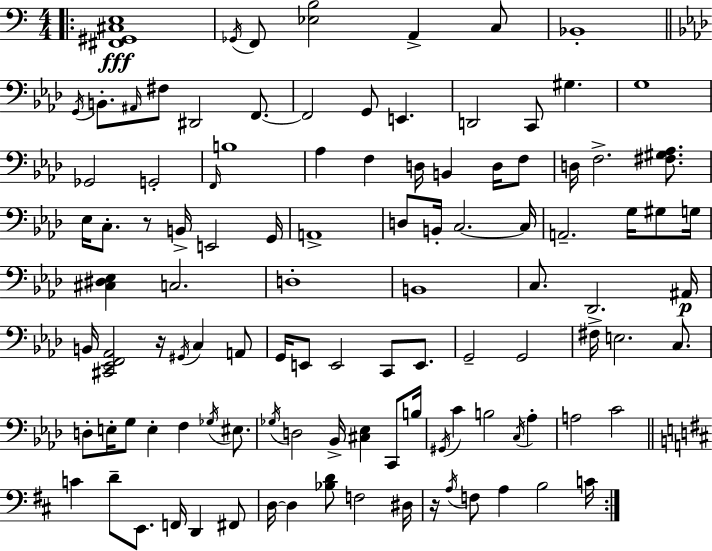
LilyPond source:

{
  \clef bass
  \numericTimeSignature
  \time 4/4
  \key c \major
  \repeat volta 2 { \bar ".|:" <fis, gis, cis e>1\fff | \acciaccatura { ges,16 } f,8 <ees b>2 a,4-> c8 | bes,1-. | \bar "||" \break \key aes \major \acciaccatura { g,16 } b,8.-. \grace { ais,16 } fis8 dis,2 f,8.~ | f,2 g,8 e,4. | d,2 c,8 gis4. | g1 | \break ges,2 g,2-. | \grace { f,16 } b1 | aes4 f4 d16 b,4 d16 f8 | d16 f2.-> <fis gis aes>8. | \break ees16 c8.-. r8 b,16-> e,2 g,16 | a,1-> | d8 b,16-. c2.~ c16 | a,2.-- g16 gis8 g16 | \break <cis dis ees>4 c2. | d1-. | b,1 | c8. des,2. ais,16\p | \break b,16 <cis, ees, f, aes,>2 r16 \acciaccatura { gis,16 } c4 a,8 | g,16 e,8 e,2 c,8 e,8. | g,2-- g,2 | fis16-> e2. c8. | \break d8-. e16-. g8 e4-. f4 \acciaccatura { ges16 } eis8. | \acciaccatura { ges16 } d2 bes,16-> <cis ees>4 c,8 b16 | \acciaccatura { gis,16 } c'4 b2 \acciaccatura { c16 } aes4-. | a2 c'2 | \break \bar "||" \break \key d \major c'4 d'8-- e,8. f,16 d,4 fis,8 | d16~ d4 <bes d'>8 f2 dis16 | r16 \acciaccatura { a16 } f8 a4 b2 c'16 | }
}